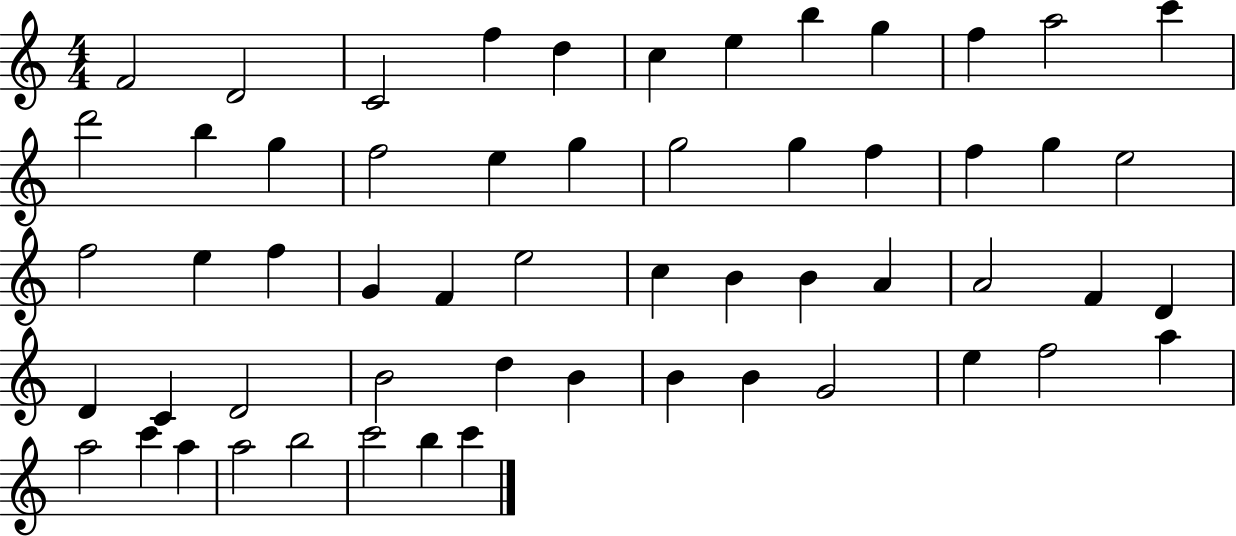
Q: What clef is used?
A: treble